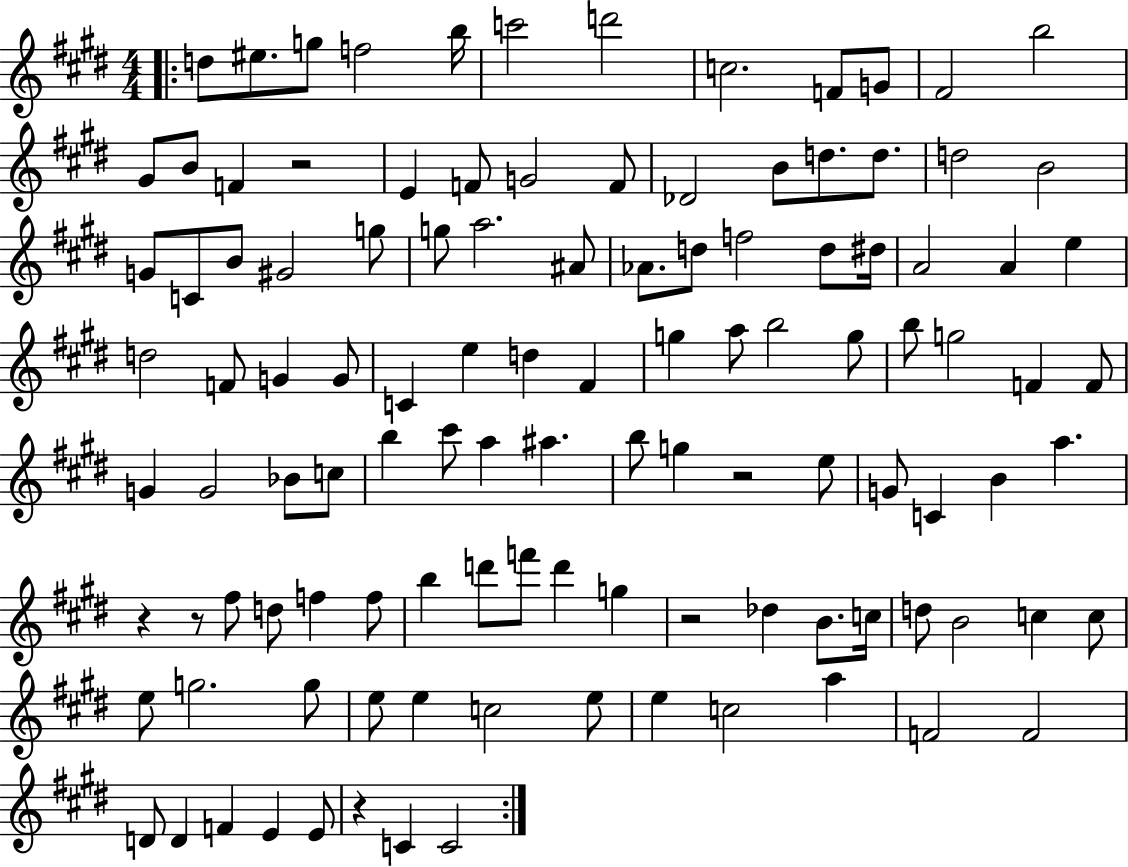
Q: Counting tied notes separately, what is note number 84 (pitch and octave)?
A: C5